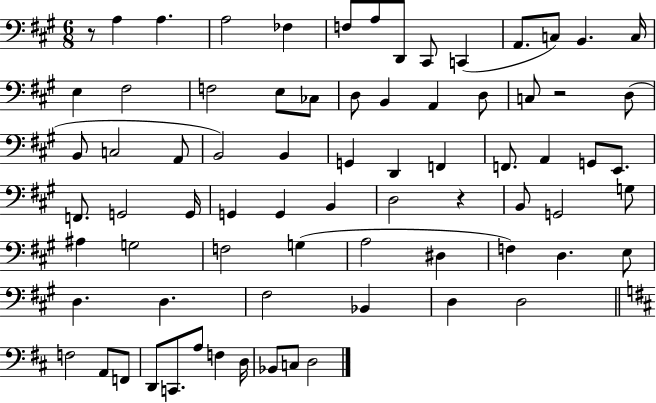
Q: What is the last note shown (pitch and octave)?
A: D3